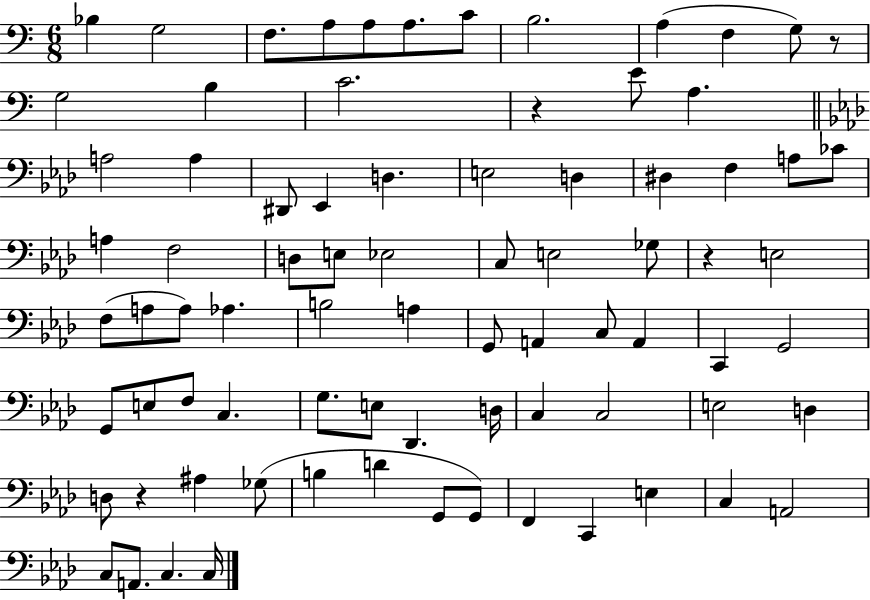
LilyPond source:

{
  \clef bass
  \numericTimeSignature
  \time 6/8
  \key c \major
  bes4 g2 | f8. a8 a8 a8. c'8 | b2. | a4( f4 g8) r8 | \break g2 b4 | c'2. | r4 e'8 a4. | \bar "||" \break \key f \minor a2 a4 | dis,8 ees,4 d4. | e2 d4 | dis4 f4 a8 ces'8 | \break a4 f2 | d8 e8 ees2 | c8 e2 ges8 | r4 e2 | \break f8( a8 a8) aes4. | b2 a4 | g,8 a,4 c8 a,4 | c,4 g,2 | \break g,8 e8 f8 c4. | g8. e8 des,4. d16 | c4 c2 | e2 d4 | \break d8 r4 ais4 ges8( | b4 d'4 g,8 g,8) | f,4 c,4 e4 | c4 a,2 | \break c8 a,8. c4. c16 | \bar "|."
}